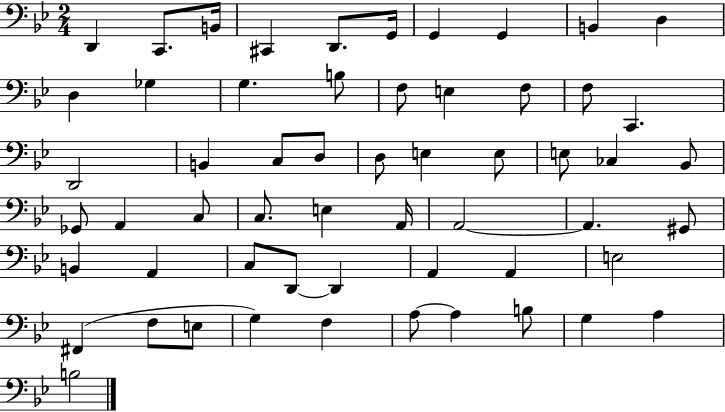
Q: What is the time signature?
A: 2/4